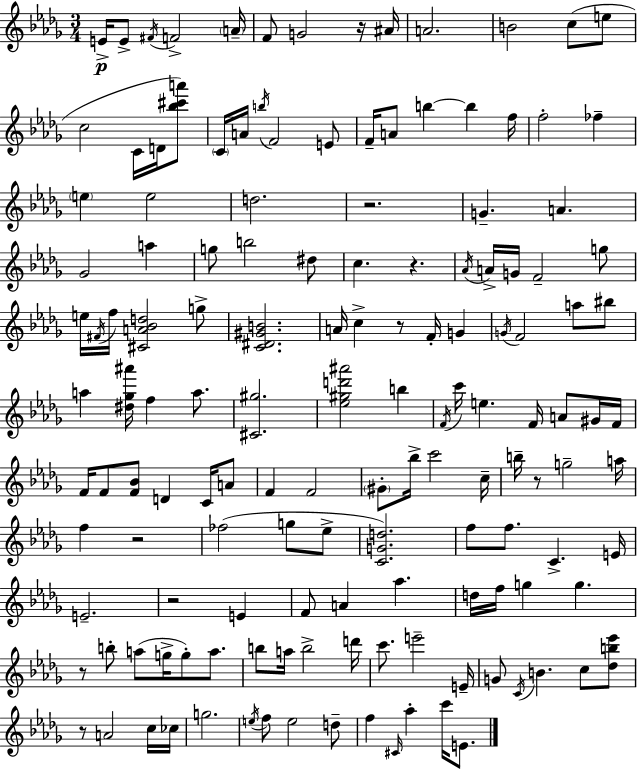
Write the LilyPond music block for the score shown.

{
  \clef treble
  \numericTimeSignature
  \time 3/4
  \key bes \minor
  e'16->\p e'8-> \acciaccatura { fis'16 } f'2-> \parenthesize a'16-- | f'8 g'2 r16 ais'16 | a'2. | b'2 c''8( e''8 | \break c''2 c'16 d'16 <bes'' cis''' a'''>8) | \parenthesize c'16 a'16 \acciaccatura { b''16 } f'2 e'8 | f'16-- a'8 b''4~ b''4 f''16 | f''2-. fes''4-- | \break \parenthesize e''4 e''2 | d''2. | r2. | g'4.-- a'4. | \break ges'2 a''4 | g''8 b''2 dis''8 | c''4. r4. | \acciaccatura { aes'16 } a'16-> g'16 f'2-- g''8 | \break e''16 \acciaccatura { fis'16 } f''16 <cis' a' bes' d''>2 g''8-> | <c' dis' gis' b'>2. | a'16 c''4-> r8 f'16-. g'4 | \acciaccatura { g'16 } f'2 a''8 bis''8 | \break a''4 <dis'' ges'' ais'''>16 f''4 a''8. | <cis' gis''>2. | <ees'' gis'' d''' ais'''>2 b''4 | \acciaccatura { f'16 } c'''16 e''4. f'16 a'8 gis'16 f'16 | \break f'16 f'8 <f' bes'>8 d'4 c'16 a'8 | f'4 f'2 | \parenthesize gis'8-. bes''16-> c'''2 c''16-- | b''16-- r8 g''2-- a''16 | \break f''4 r2 | fes''2( g''8 ees''8-> | <c' g' d''>2.) | f''8 f''8. c'4.-> e'16 | \break e'2.-- | r2 e'4 | f'8 a'4 aes''4. | d''16 f''16 g''4 g''4. | \break r8 b''8-. a''8( g''16-> g''8-.) a''8. | b''8 a''16 b''2-> d'''16 | c'''8. e'''2-- e'16-- | g'8 \acciaccatura { c'16 } b'4. c''8 <des'' b'' ees'''>8 | \break r8 a'2 c''16 ces''16 | g''2. | \acciaccatura { e''16 } f''8 e''2 d''8-- | f''4 \grace { cis'16 } aes''4-. c'''16 e'8. | \break \bar "|."
}